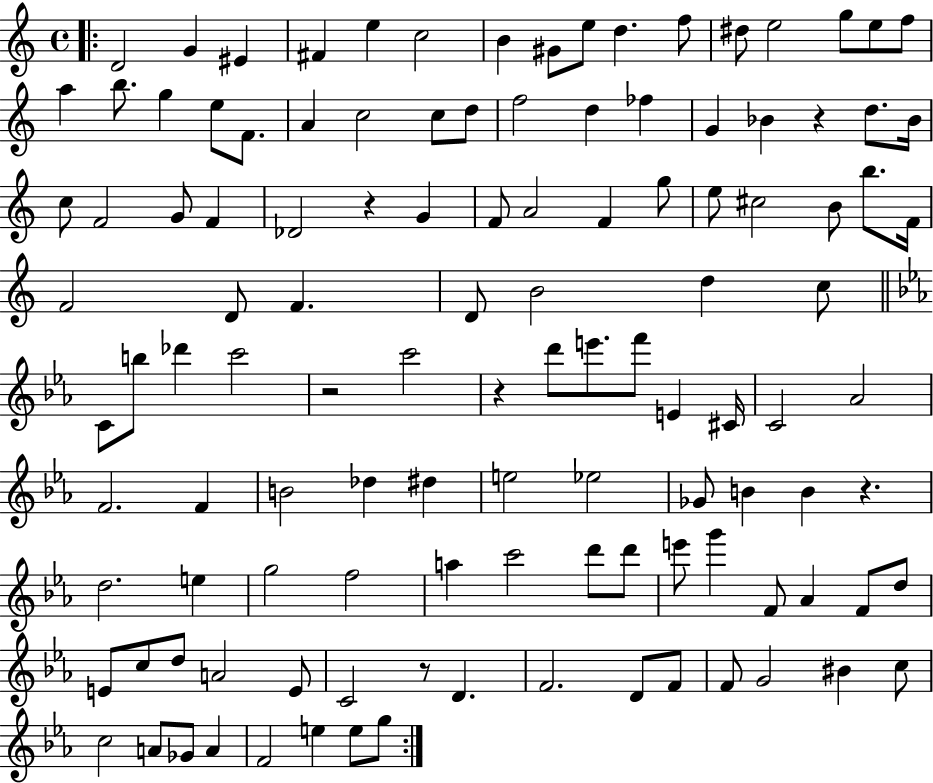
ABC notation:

X:1
T:
M:C
L:1/8
K:C
|: D4 G2 ^E2 | ^F2 e2 c4 | B2 ^G e d3 f | ^d e4 g e f |
a2 b3/2 g2 e F3/2 | A2 c4 c d | f4 d2 _f2 | G2 _B2 z2 d3/2 _B/2 |
c F4 G F2 | _D4 z2 G2 | F A4 F2 g | e ^c4 B b3/2 F/2 |
F4 D F3 | D B4 d2 c ||
K:Cm
C =b _d'2 c'4 | z4 c'4 | z2 d' =e'3/2 f' =E2 ^C/2 | C4 A4 |
F6 F2 | =B4 _d2 ^d2 | =e4 _e4 | _G =B2 =B2 z3 |
d6 =e2 | g4 f4 | =a2 c'4 d' d' | =e' g'2 F A2 F d |
=E c d =A4 =E | C4 z D3 | F6 D F | F G4 ^B2 c |
c4 =A _G =A2 | F4 =e2 =e g :|